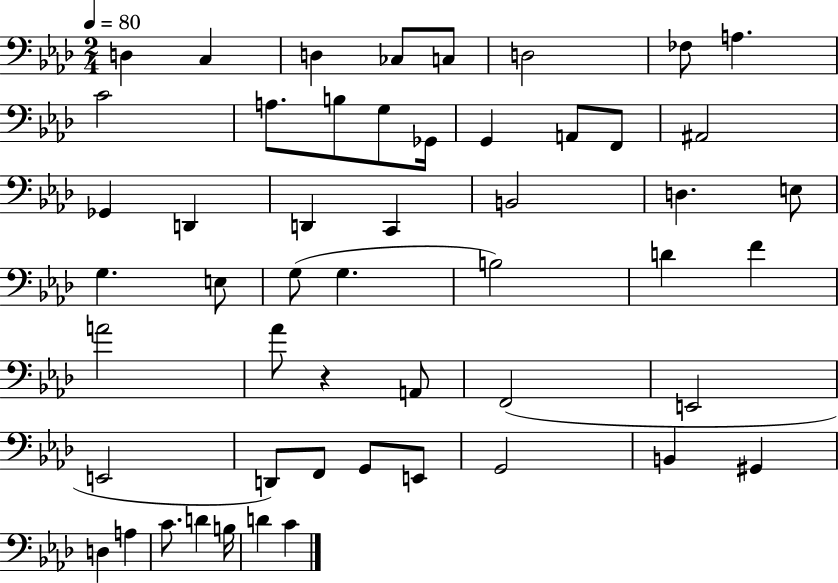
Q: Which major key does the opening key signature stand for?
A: Ab major